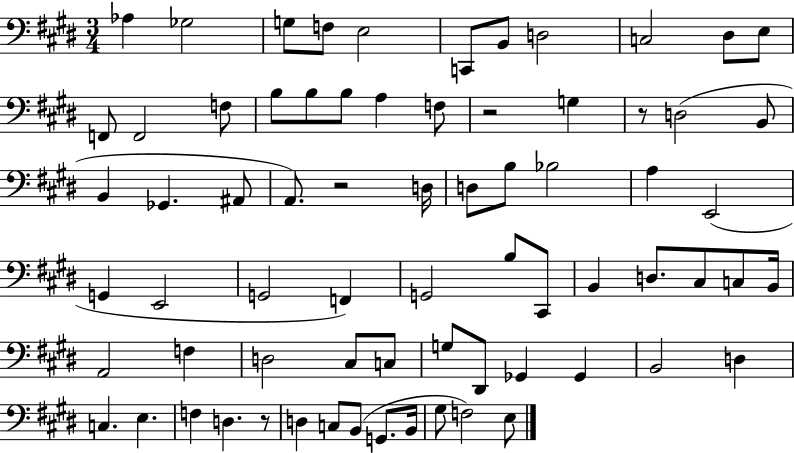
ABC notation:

X:1
T:
M:3/4
L:1/8
K:E clef=bass
_A,2 _G,4 | =G, =F, E,4 | =C,, B,, =D,4 | =C,4 D, E, |
=F,, =F,,4 =F, | B, B, B, A,2 =F, | z4 =G,2 | z (=D,4 B,, |
B,,2 _G,,3 ^A,, | A,,3/2) z4 =D,/2 | =D, B, _B,4 | A,2 (E,,4 |
=G,,2 E,,4 | =G,,4 =F,,2) | =G,,4 B, C,, | B,,2 =D,3/2 C, =C, B,,/2 |
A,,4 =F,2 | =D,4 C, =C, | =G, D,, _G,,2 _G,,2 | B,,4 =D,2 |
=C,3 E,3 | =F,2 =D,3 z | =D,2 =C, (B,, =G,,3/2 B,,/2 | G, =F,4) E, |]